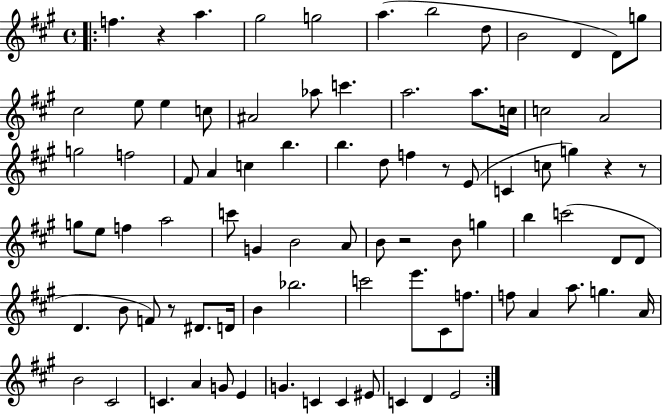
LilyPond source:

{
  \clef treble
  \time 4/4
  \defaultTimeSignature
  \key a \major
  \repeat volta 2 { \bar ".|:" f''4. r4 a''4. | gis''2 g''2 | a''4.( b''2 d''8 | b'2 d'4 d'8) g''8 | \break cis''2 e''8 e''4 c''8 | ais'2 aes''8 c'''4. | a''2. a''8. c''16 | c''2 a'2 | \break g''2 f''2 | fis'8 a'4 c''4 b''4. | b''4. d''8 f''4 r8 e'8( | c'4 c''8 g''4) r4 r8 | \break g''8 e''8 f''4 a''2 | c'''8 g'4 b'2 a'8 | b'8 r2 b'8 g''4 | b''4 c'''2( d'8 d'8 | \break d'4. b'8 f'8) r8 dis'8. d'16 | b'4 bes''2. | c'''2 e'''8. cis'8 f''8. | f''8 a'4 a''8. g''4. a'16 | \break b'2 cis'2 | c'4. a'4 g'8 e'4 | g'4. c'4 c'4 eis'8 | c'4 d'4 e'2 | \break }
}